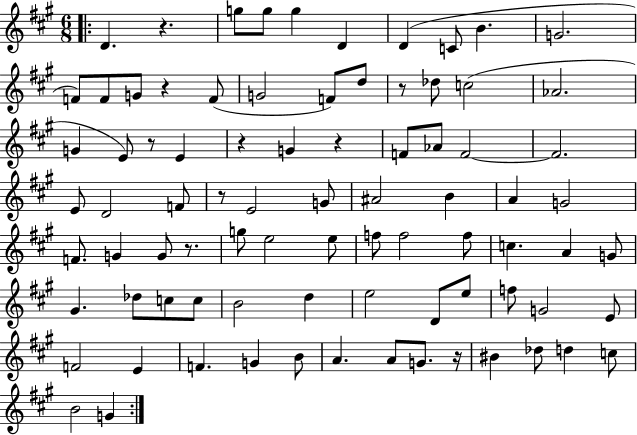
D4/q. R/q. G5/e G5/e G5/q D4/q D4/q C4/e B4/q. G4/h. F4/e F4/e G4/e R/q F4/e G4/h F4/e D5/e R/e Db5/e C5/h Ab4/h. G4/q E4/e R/e E4/q R/q G4/q R/q F4/e Ab4/e F4/h F4/h. E4/e D4/h F4/e R/e E4/h G4/e A#4/h B4/q A4/q G4/h F4/e. G4/q G4/e R/e. G5/e E5/h E5/e F5/e F5/h F5/e C5/q. A4/q G4/e G#4/q. Db5/e C5/e C5/e B4/h D5/q E5/h D4/e E5/e F5/e G4/h E4/e F4/h E4/q F4/q. G4/q B4/e A4/q. A4/e G4/e. R/s B#4/q Db5/e D5/q C5/e B4/h G4/q